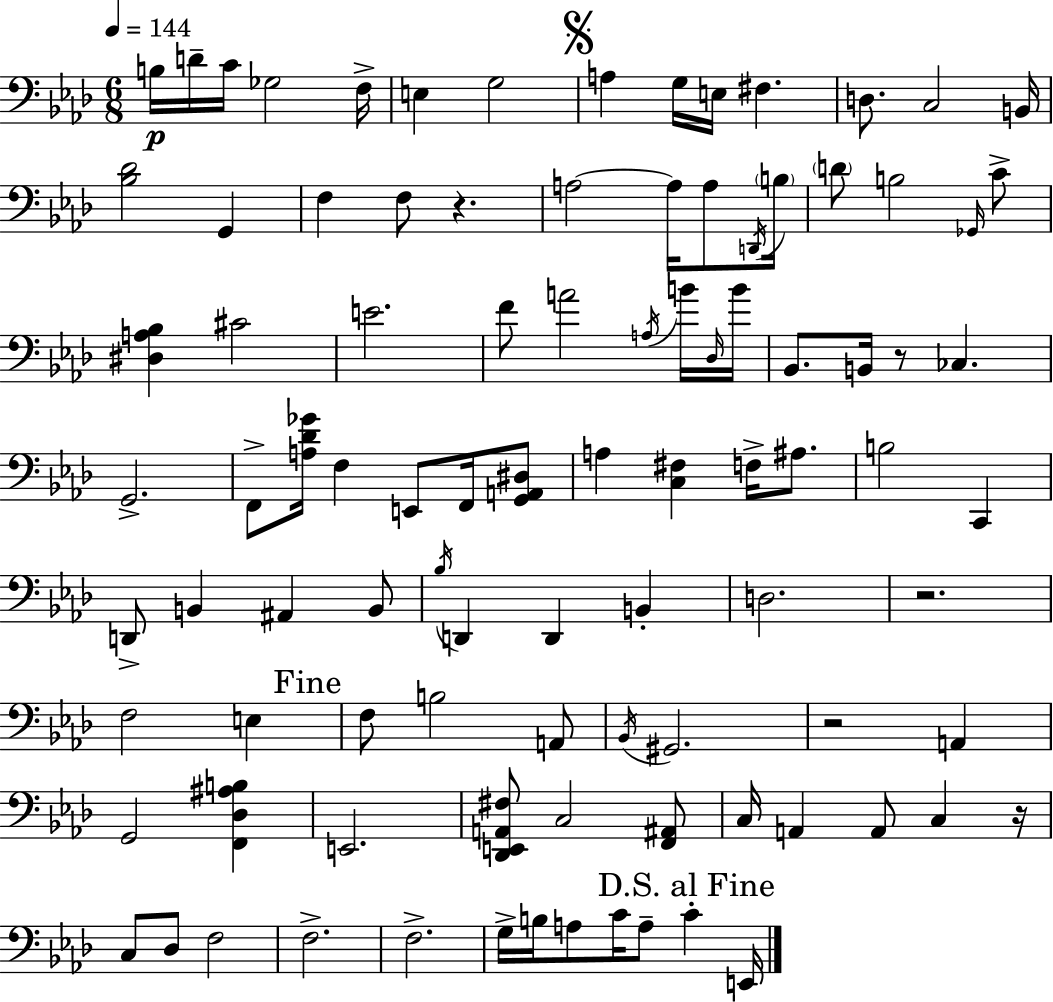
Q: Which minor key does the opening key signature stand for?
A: F minor